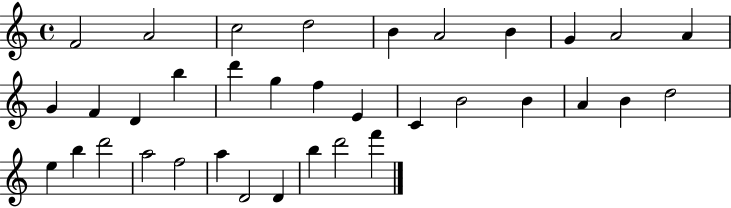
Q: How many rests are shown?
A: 0